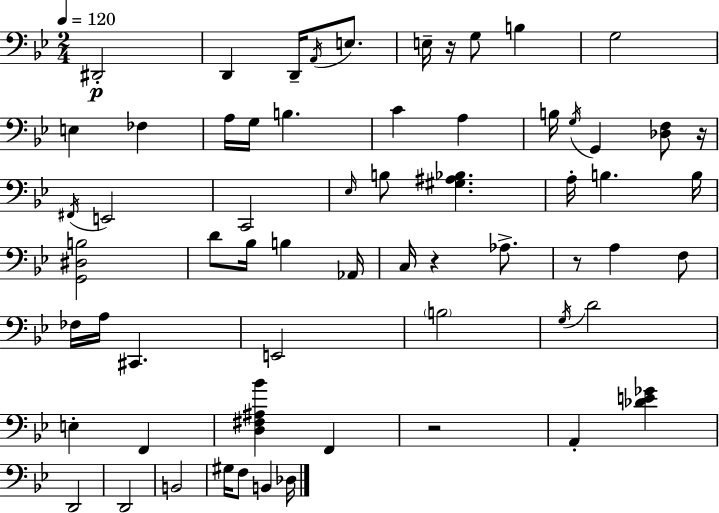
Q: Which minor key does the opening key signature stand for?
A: G minor